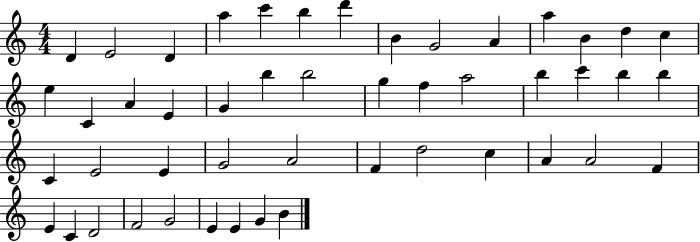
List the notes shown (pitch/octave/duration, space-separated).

D4/q E4/h D4/q A5/q C6/q B5/q D6/q B4/q G4/h A4/q A5/q B4/q D5/q C5/q E5/q C4/q A4/q E4/q G4/q B5/q B5/h G5/q F5/q A5/h B5/q C6/q B5/q B5/q C4/q E4/h E4/q G4/h A4/h F4/q D5/h C5/q A4/q A4/h F4/q E4/q C4/q D4/h F4/h G4/h E4/q E4/q G4/q B4/q